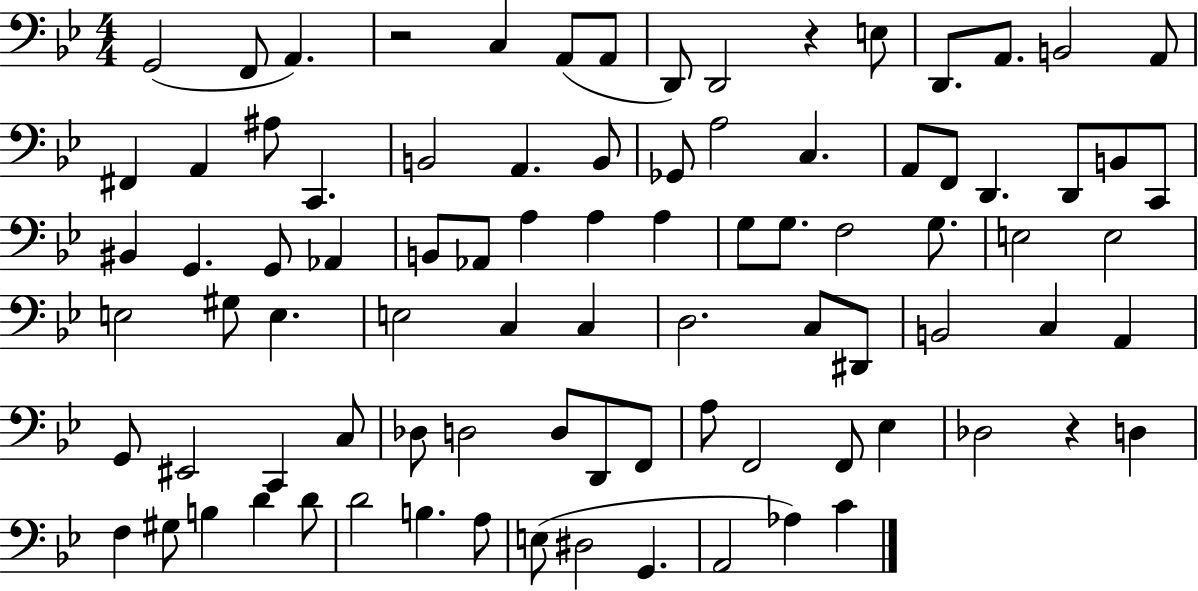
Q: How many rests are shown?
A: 3